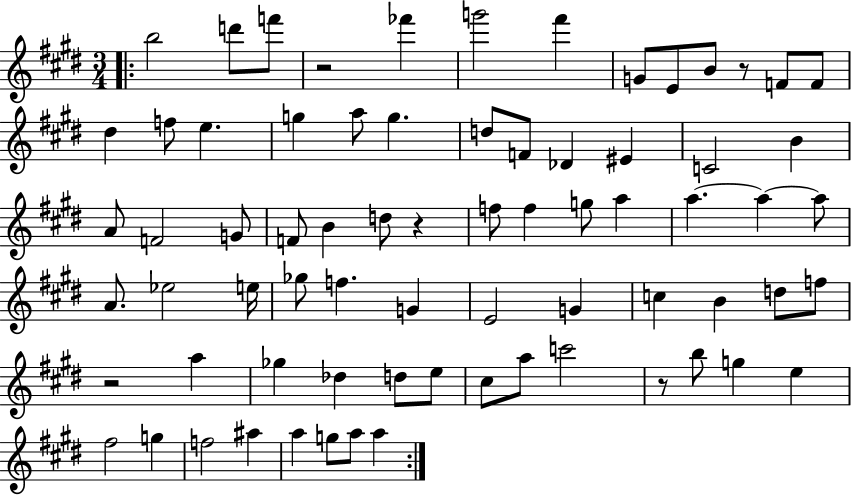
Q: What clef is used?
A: treble